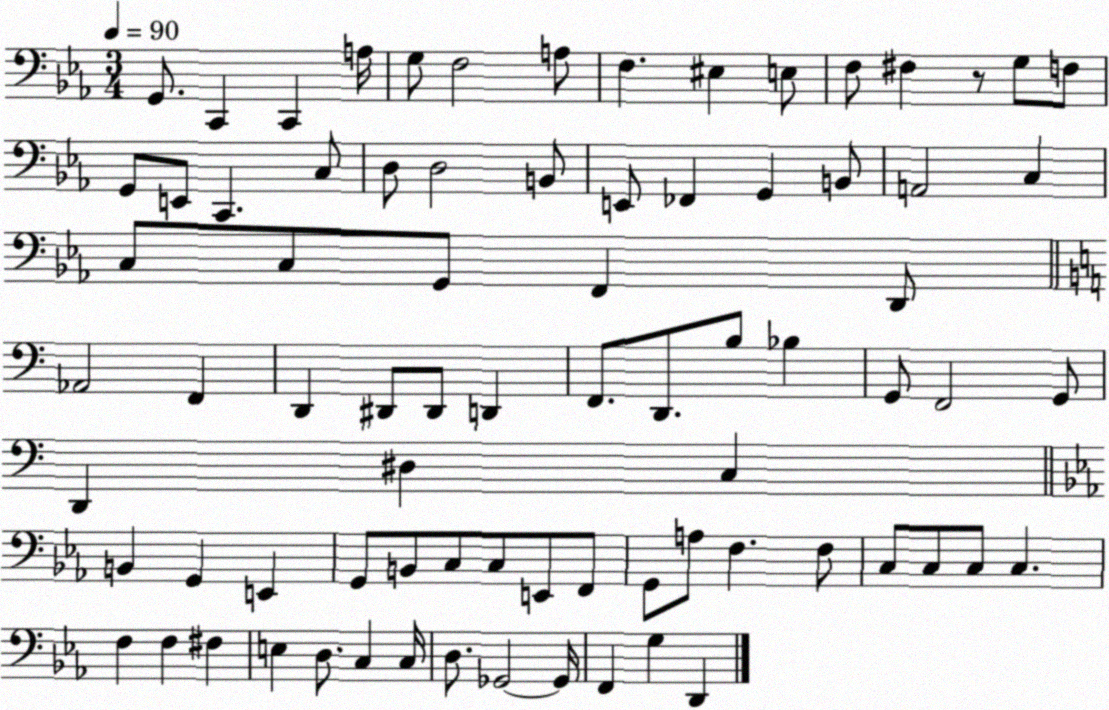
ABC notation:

X:1
T:
M:3/4
L:1/8
Q:1/4=90
K:Eb clef=bass
G,,3/2 C,,2 C,,2 =A,/2 | G, F,4 =A, | F,3 ^E,2 =E, | F, ^F,2 z G, =F, |
G,, =E,, C,,3 C, | D, D,4 =B,, | =E,, _F,,2 G,,2 =B,, | =A,,4 C,2 |
C, C, G,, F,,2 D,, ||
K:Am clef=bass
_A,,4 F,,2 | D,,2 ^D,, ^D,, =D,,2 | F,,3/2 D,,3/2 B, _B,2 | G,, F,,4 G,, |
D,,2 ^D,2 C,2 ||
K:Cm clef=bass
=B,,2 G,,2 =E,,2 | G,, =B,, C, C, =E,, F,, | G,, =A, F,3 F, | C, C, C, C,3 |
F,2 F,2 ^F,2 | =E,2 D,3/2 C,2 C,/2 | D,3/2 _G,,4- _G,,/2 | F,,2 G,2 D,,2 |]